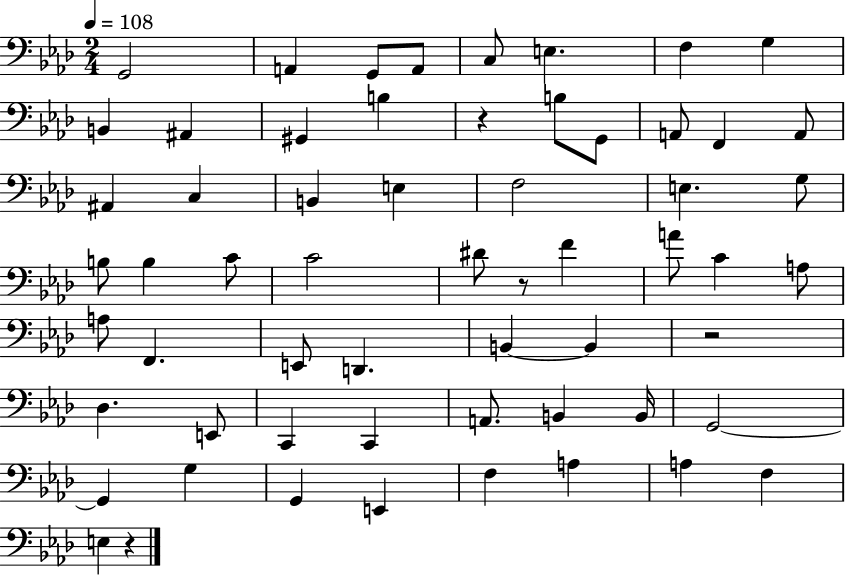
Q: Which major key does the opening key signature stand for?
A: Ab major